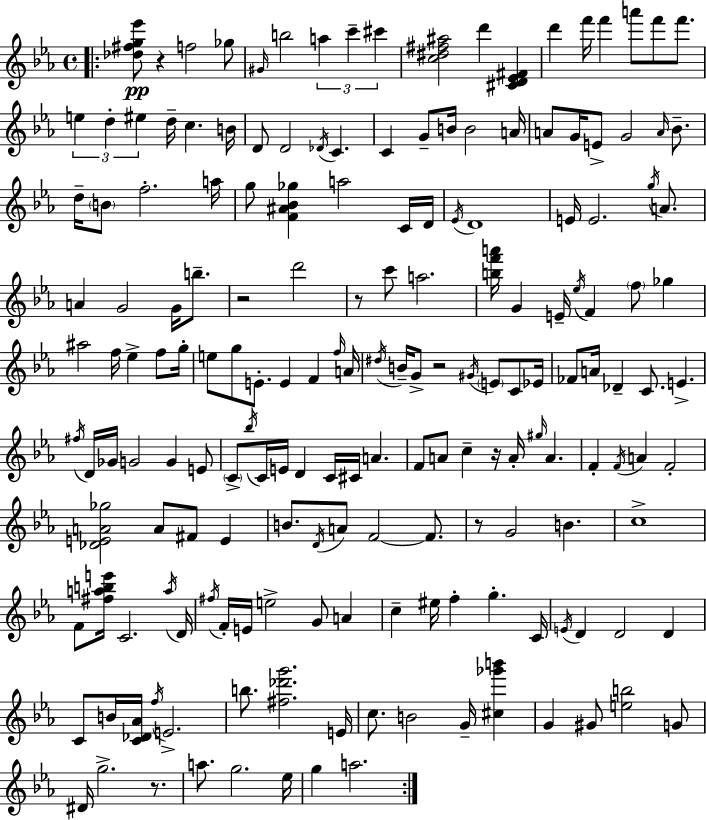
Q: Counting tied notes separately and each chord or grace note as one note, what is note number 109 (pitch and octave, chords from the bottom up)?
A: A4